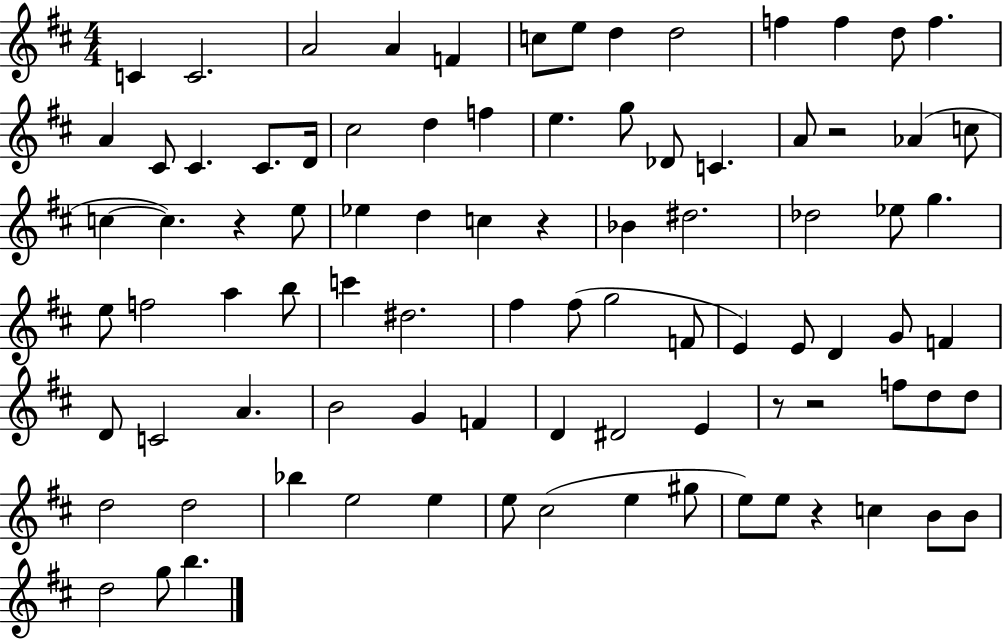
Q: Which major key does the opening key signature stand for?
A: D major